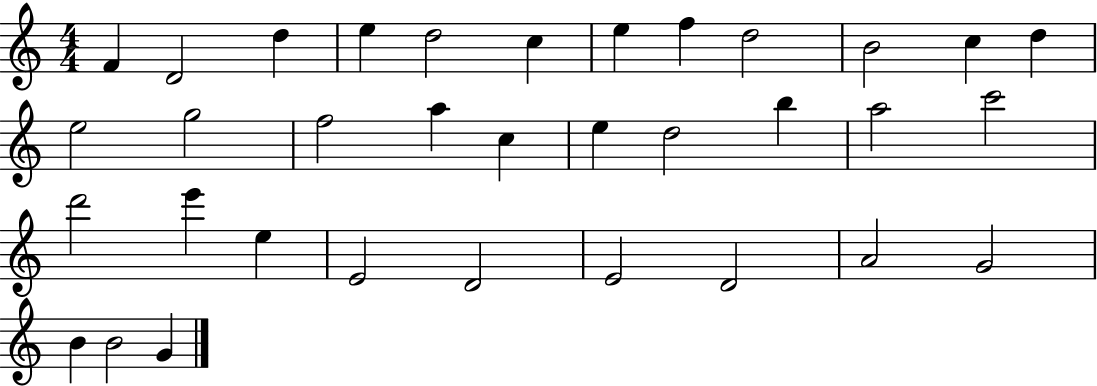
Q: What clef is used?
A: treble